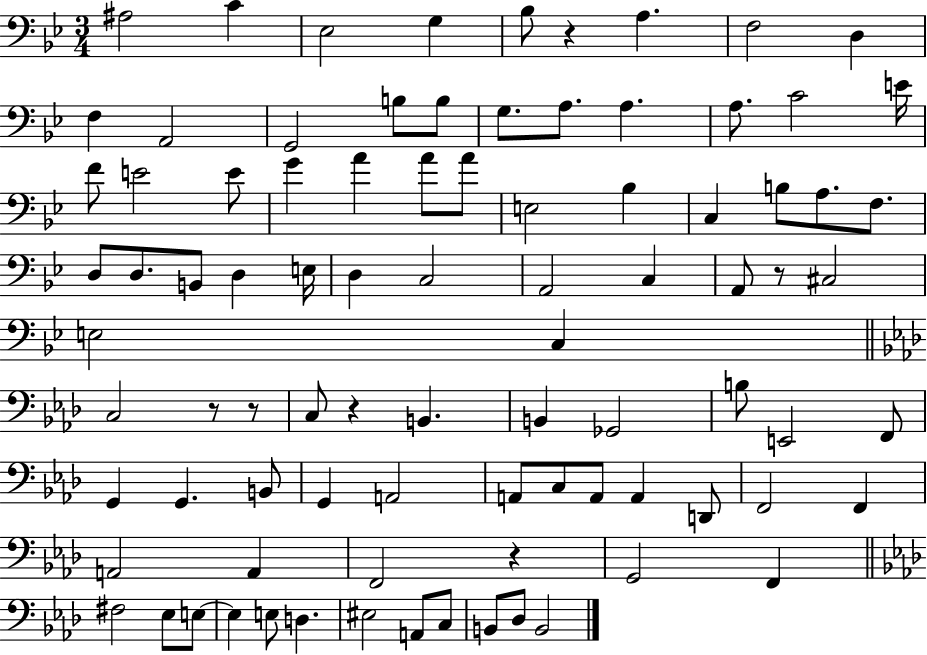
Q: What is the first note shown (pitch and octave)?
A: A#3